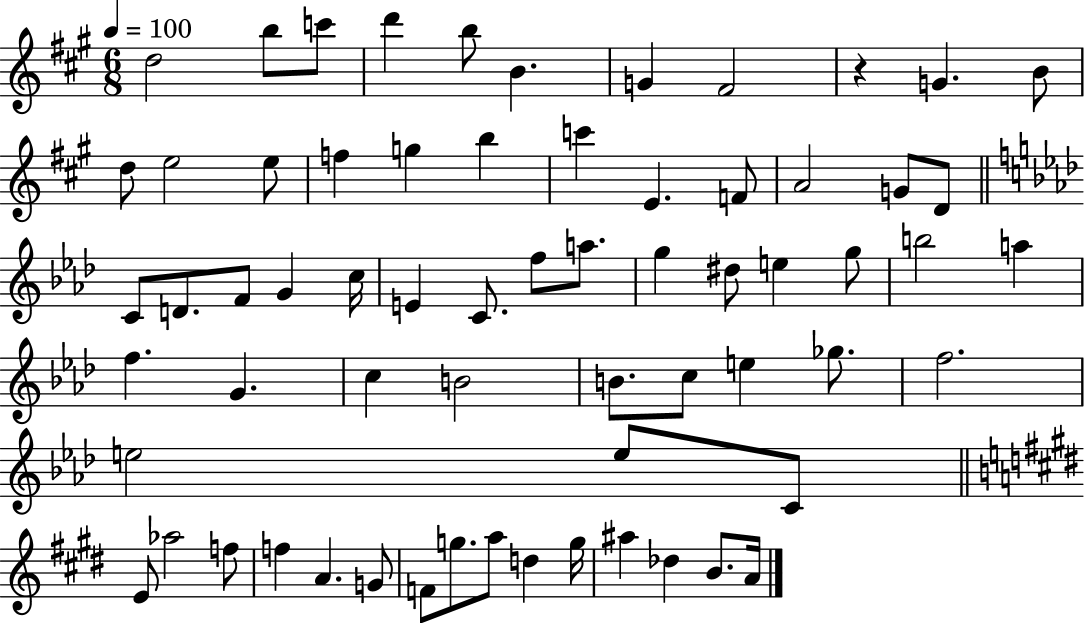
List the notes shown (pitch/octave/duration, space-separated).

D5/h B5/e C6/e D6/q B5/e B4/q. G4/q F#4/h R/q G4/q. B4/e D5/e E5/h E5/e F5/q G5/q B5/q C6/q E4/q. F4/e A4/h G4/e D4/e C4/e D4/e. F4/e G4/q C5/s E4/q C4/e. F5/e A5/e. G5/q D#5/e E5/q G5/e B5/h A5/q F5/q. G4/q. C5/q B4/h B4/e. C5/e E5/q Gb5/e. F5/h. E5/h E5/e C4/e E4/e Ab5/h F5/e F5/q A4/q. G4/e F4/e G5/e. A5/e D5/q G5/s A#5/q Db5/q B4/e. A4/s